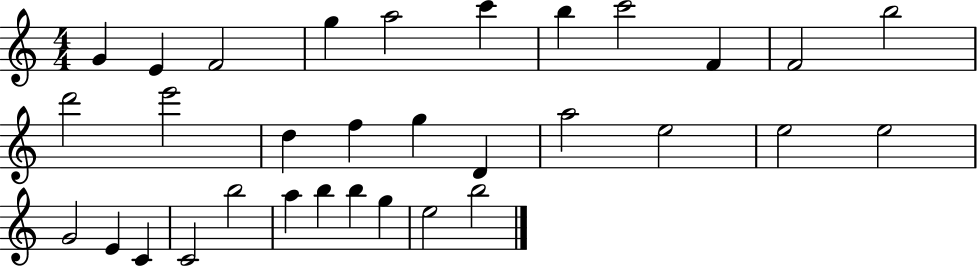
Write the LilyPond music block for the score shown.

{
  \clef treble
  \numericTimeSignature
  \time 4/4
  \key c \major
  g'4 e'4 f'2 | g''4 a''2 c'''4 | b''4 c'''2 f'4 | f'2 b''2 | \break d'''2 e'''2 | d''4 f''4 g''4 d'4 | a''2 e''2 | e''2 e''2 | \break g'2 e'4 c'4 | c'2 b''2 | a''4 b''4 b''4 g''4 | e''2 b''2 | \break \bar "|."
}